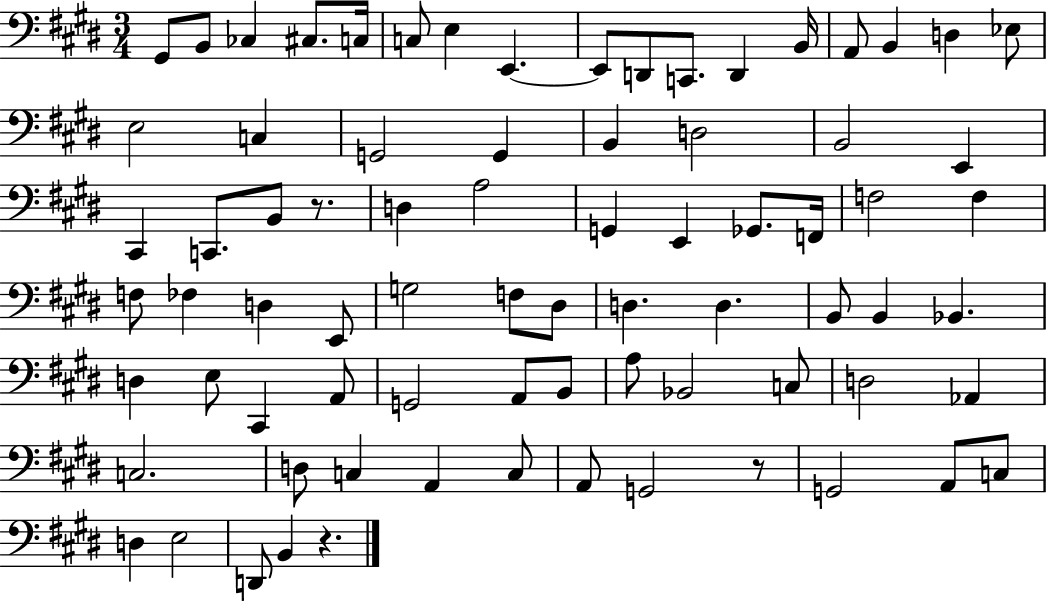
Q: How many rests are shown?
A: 3